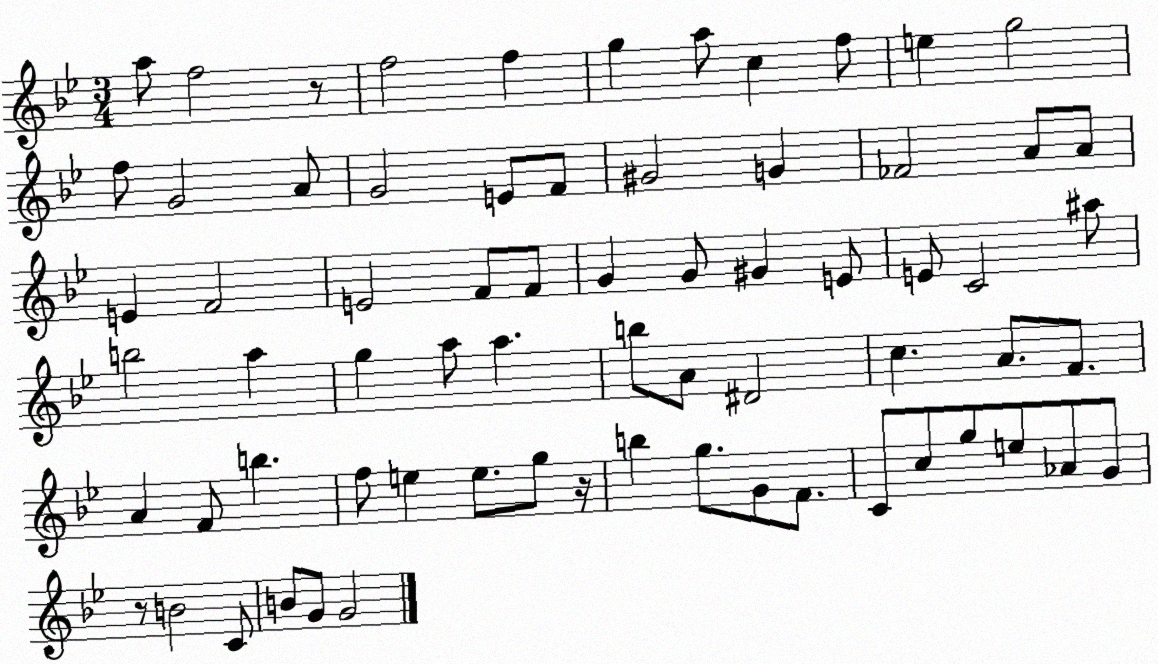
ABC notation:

X:1
T:
M:3/4
L:1/8
K:Bb
a f4 z | f4 f2 | g2 a c2 f | =e2 g4 |
f G4 A | G4 =E F | ^G4 =G2 | _F4 A A |
=E2 F4 | =E4 F F | G2 G ^G2 =E | =E C4 ^a |
=b4 a2 | g2 a a3 | =b A ^D4 | c3 A3/2 F3/2 |
A2 F =b3 | f =e2 =e3/2 g z/2 | =b2 g3/2 G F3/2 | C c g =e _A G |
z =B4 C | =B G G4 |]